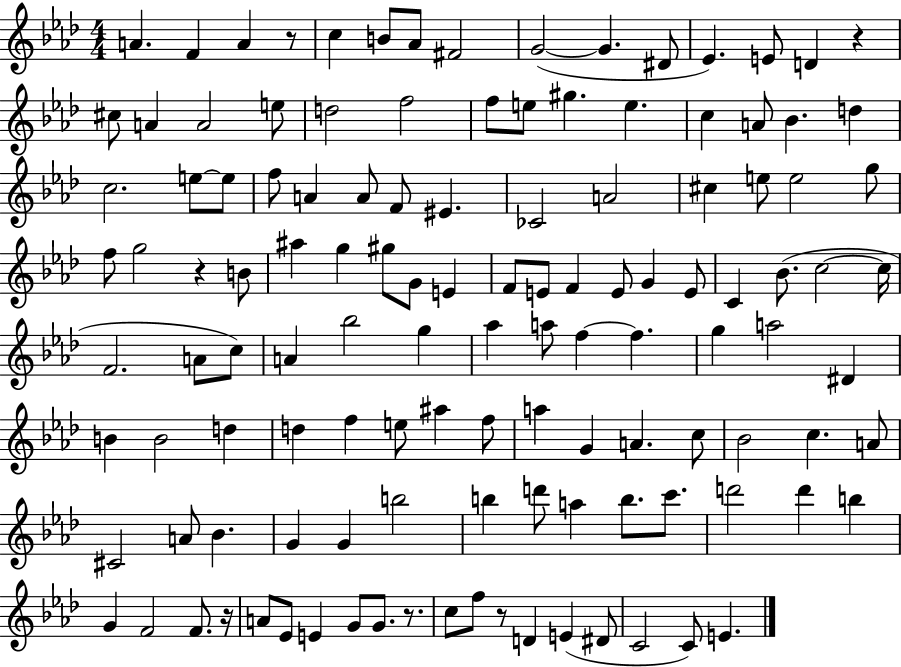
A4/q. F4/q A4/q R/e C5/q B4/e Ab4/e F#4/h G4/h G4/q. D#4/e Eb4/q. E4/e D4/q R/q C#5/e A4/q A4/h E5/e D5/h F5/h F5/e E5/e G#5/q. E5/q. C5/q A4/e Bb4/q. D5/q C5/h. E5/e E5/e F5/e A4/q A4/e F4/e E#4/q. Cb4/h A4/h C#5/q E5/e E5/h G5/e F5/e G5/h R/q B4/e A#5/q G5/q G#5/e G4/e E4/q F4/e E4/e F4/q E4/e G4/q E4/e C4/q Bb4/e. C5/h C5/s F4/h. A4/e C5/e A4/q Bb5/h G5/q Ab5/q A5/e F5/q F5/q. G5/q A5/h D#4/q B4/q B4/h D5/q D5/q F5/q E5/e A#5/q F5/e A5/q G4/q A4/q. C5/e Bb4/h C5/q. A4/e C#4/h A4/e Bb4/q. G4/q G4/q B5/h B5/q D6/e A5/q B5/e. C6/e. D6/h D6/q B5/q G4/q F4/h F4/e. R/s A4/e Eb4/e E4/q G4/e G4/e. R/e. C5/e F5/e R/e D4/q E4/q D#4/e C4/h C4/e E4/q.